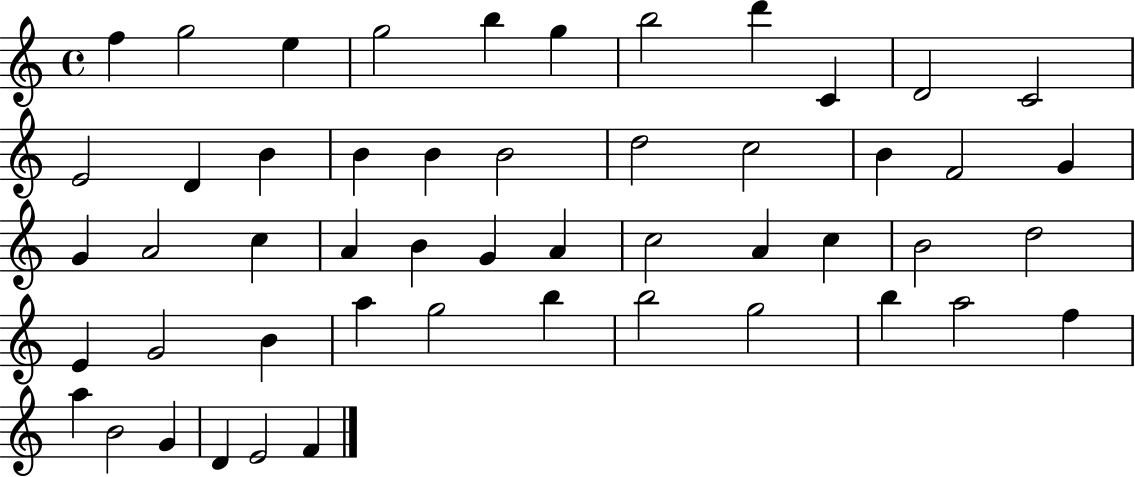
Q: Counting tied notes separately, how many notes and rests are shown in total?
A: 51